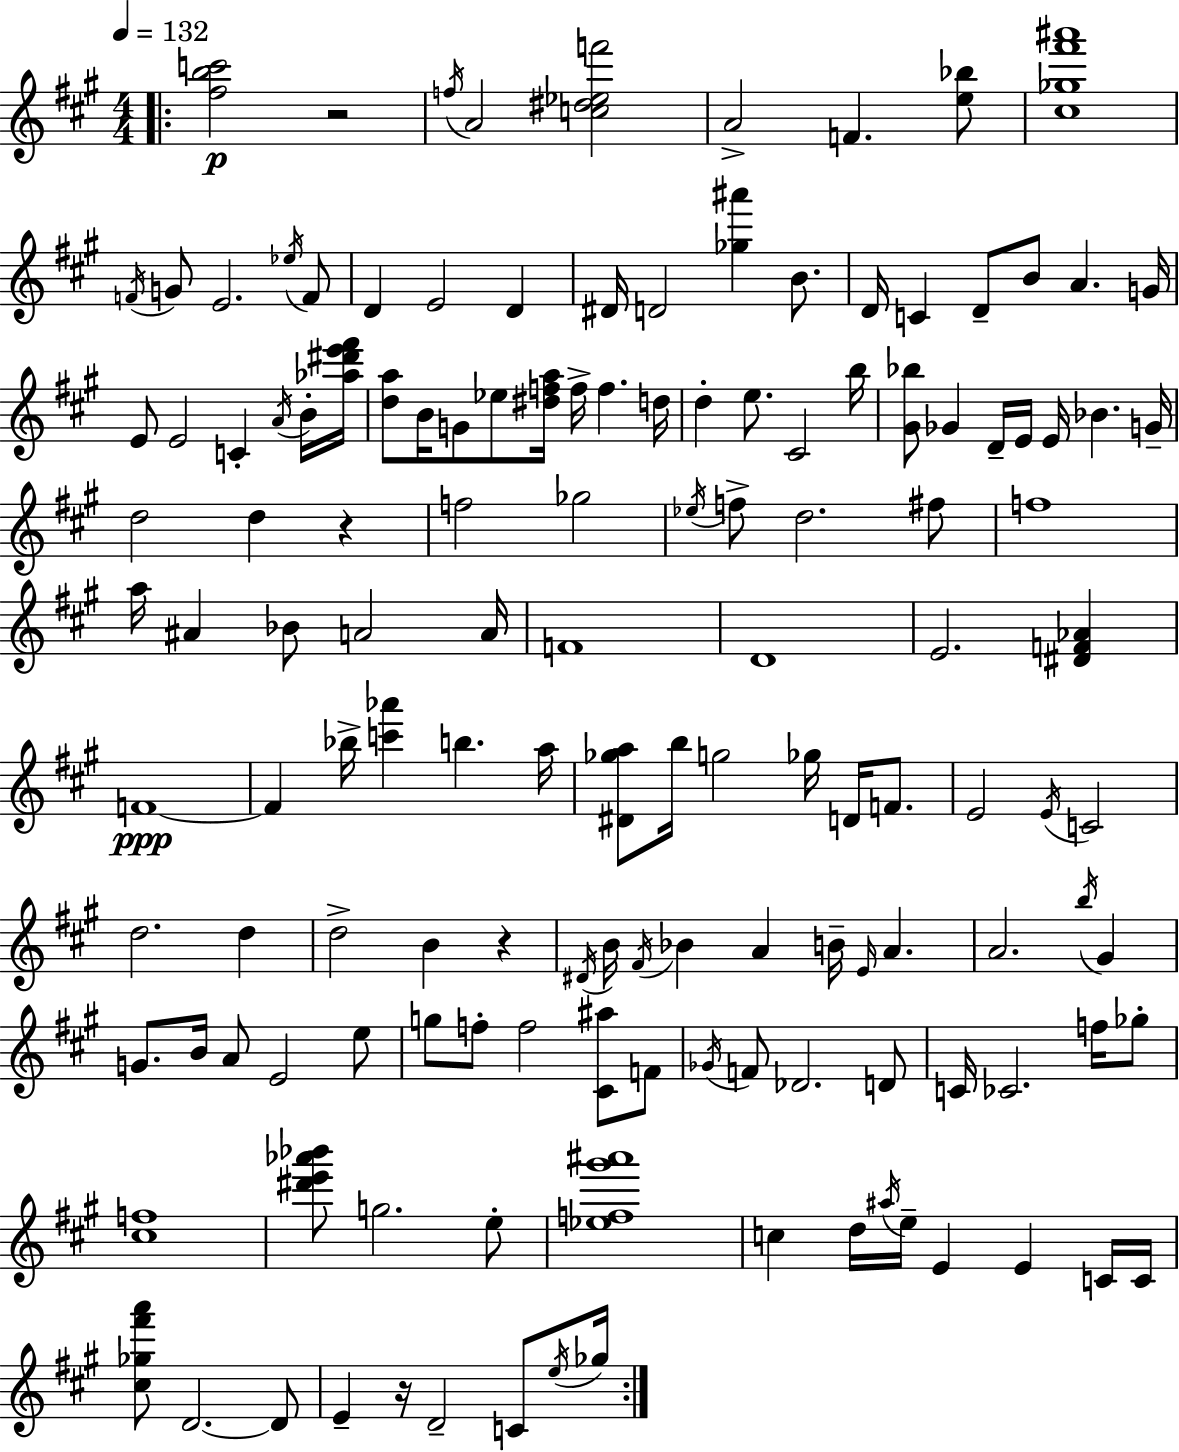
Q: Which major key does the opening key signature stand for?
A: A major